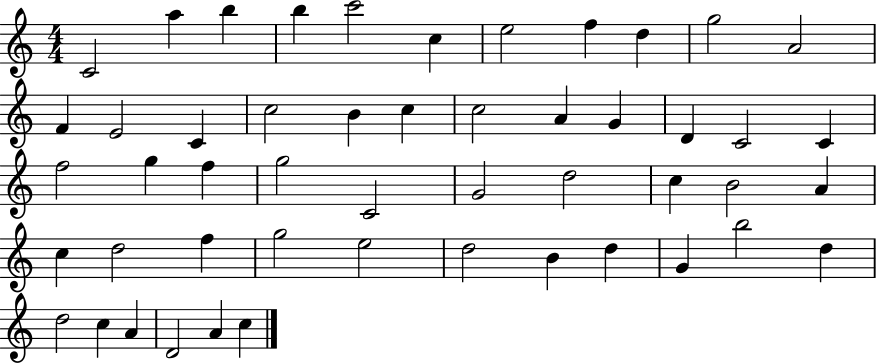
X:1
T:
M:4/4
L:1/8
K:C
C4 a2 b2 | b2 c'4 c2 | e4 f2 d2 | g4 A4 |
F2 E4 C2 | c4 B2 c2 | c4 A2 G2 | D2 C4 C2 |
f4 g2 f2 | g4 C4 | G4 d4 | c2 B4 A2 |
c2 d4 f2 | g4 e4 | d4 B2 d2 | G2 b4 d2 |
d4 c2 A2 | D4 A2 c2 |]